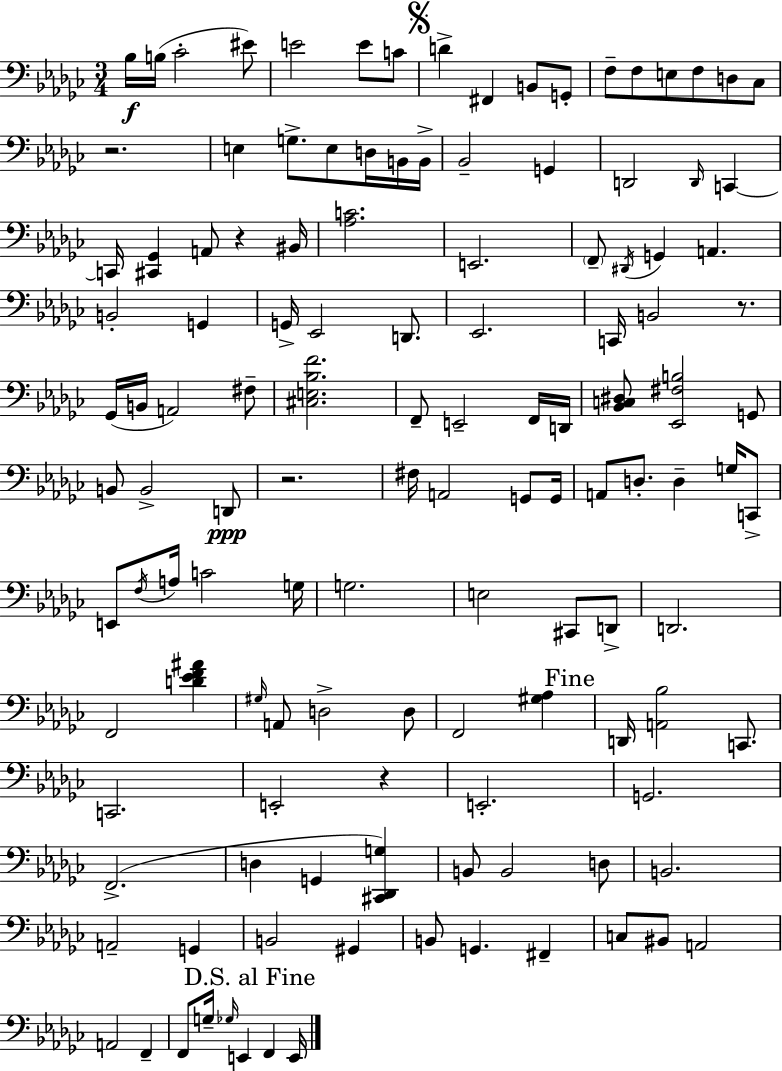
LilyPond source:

{
  \clef bass
  \numericTimeSignature
  \time 3/4
  \key ees \minor
  bes16\f b16( ces'2-. eis'8) | e'2 e'8 c'8 | \mark \markup { \musicglyph "scripts.segno" } d'4-> fis,4 b,8 g,8-. | f8-- f8 e8 f8 d8 ces8 | \break r2. | e4 g8.-> e8 d16 b,16 b,16-> | bes,2-- g,4 | d,2 \grace { d,16 } c,4~ | \break c,16 <cis, ges,>4 a,8 r4 bis,16 | <aes c'>2. | e,2. | \parenthesize f,8-- \acciaccatura { dis,16 } g,4 a,4. | \break b,2-. g,4 | g,16-> ees,2 d,8. | ees,2. | c,16 b,2 r8. | \break ges,16( b,16 a,2) fis8-- | <cis e bes f'>2. | f,8-- e,2-- f,16 d,16 | <bes, c dis>8 <ees, fis b>2 g,8 | \break b,8 b,2-> d,8\ppp | r2. | fis16 a,2 g,8 g,16 | a,8 d8.-. d4-- g16 c,8-> | \break e,8 \acciaccatura { f16 } a16 c'2 g16 | g2. | e2 cis,8 d,8-> | d,2. | \break f,2 <d' ees' f' ais'>4 | \grace { gis16 } a,8 d2-> d8 | f,2 <gis aes>4 | \once \override Score.RehearsalMark.break-visibility = #begin-of-line-invisible \once \override Score.RehearsalMark.self-alignment-X = #RIGHT \mark "Fine" d,16 <a, bes>2 c,8. | \break c,2. | e,2-. r4 | e,2.-. | g,2. | \break f,2.->( | d4 g,4 <cis, des, g>4) | b,8 b,2 d8 | b,2. | \break a,2-- g,4 | b,2 gis,4 | b,8 g,4. fis,4-- | c8 bis,8 a,2 | \break a,2 f,4-- | f,8 g16-- \grace { ges16 } e,4 f,4 e,16 | \once \override Score.RehearsalMark.break-visibility = #begin-of-line-invisible \once \override Score.RehearsalMark.self-alignment-X = #RIGHT \mark "D.S. al Fine" \bar "|."
}